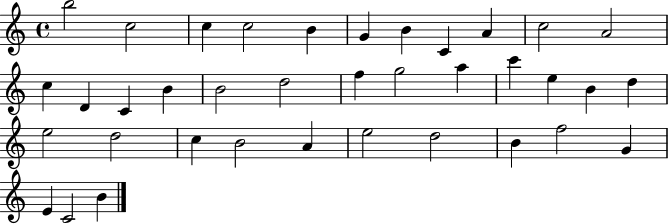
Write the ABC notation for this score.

X:1
T:
M:C
L:1/8
K:C
b4 c4 | c2 c4 B2 | G2 B2 C2 A2 | c4 A4 |
c2 D2 C2 B2 | B4 d4 | f2 g4 a2 | c'2 e2 B2 d2 |
e4 d4 | c2 B4 A2 | e4 d4 | B2 f4 G2 |
E2 C4 B2 |]